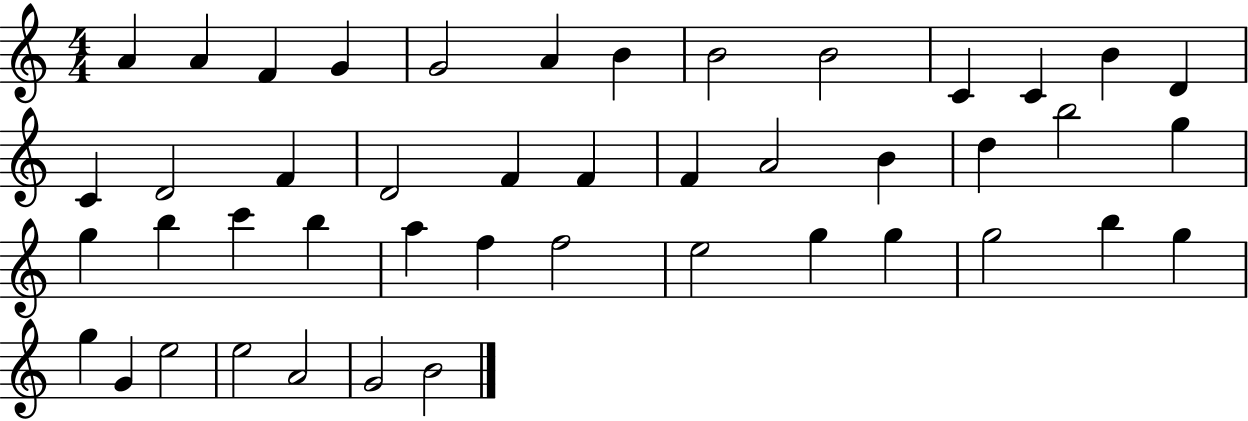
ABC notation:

X:1
T:
M:4/4
L:1/8
K:C
A2 A2 F2 G2 | G4 A2 B2 | B4 B4 | C2 C2 B2 D2 |
C2 D4 F2 | D4 F2 F2 | F2 A4 B2 | d2 b4 g2 |
g2 b2 c'2 b2 | a2 f2 f4 | e4 g2 g2 | g4 b2 g2 |
g2 G2 e4 | e4 A4 | G4 B4 |]